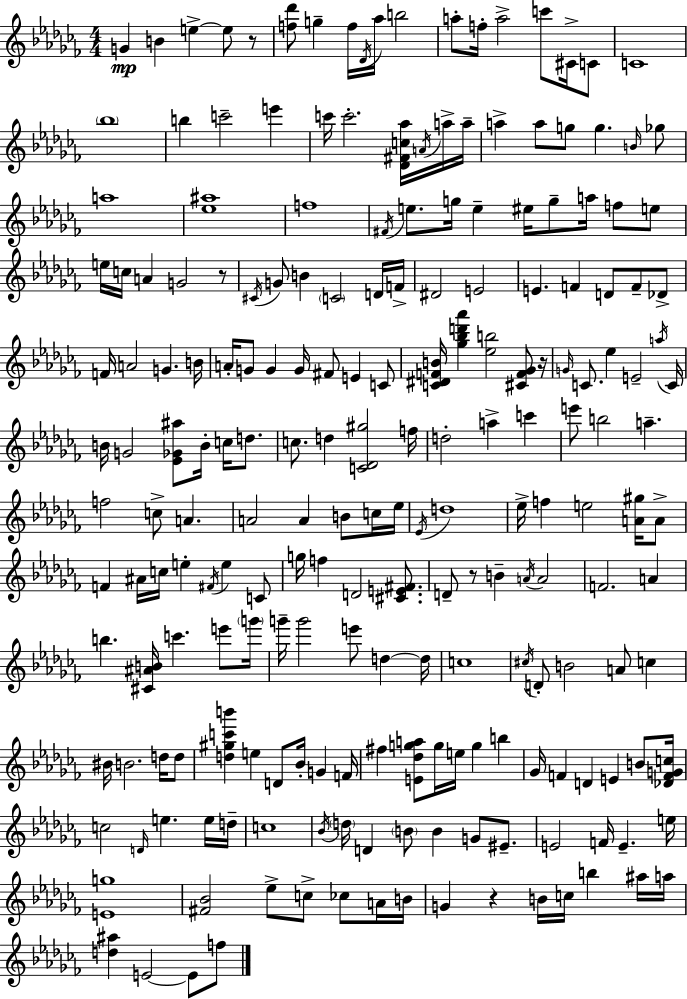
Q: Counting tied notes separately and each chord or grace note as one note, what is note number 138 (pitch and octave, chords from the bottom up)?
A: G6